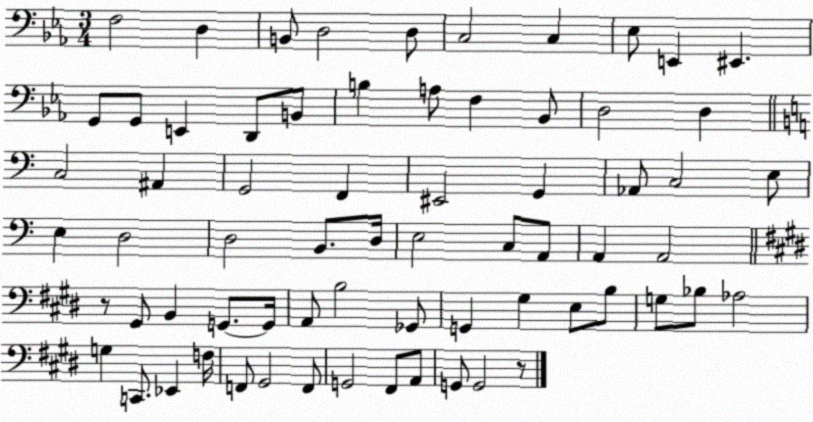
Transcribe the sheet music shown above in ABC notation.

X:1
T:
M:3/4
L:1/8
K:Eb clef=bass
F,4 D,2 | =B,, D,4 D, | C,4 C,2 | E, =E,,2 ^E,,3 |
G,, G,, =E,,2 D,, =B,, | =B,2 =A, F,2 _B,, | D,4 D,2 ||
K:C clef=bass
C,4 ^A,,2 | G,,4 F,,2 | ^E,,4 G,,2 | _A,, C,4 E, |
E,2 D,4 | D,4 B,,3/2 D,/2 | E,4 C, A,, | A,,2 A,,4 ||
K:E clef=bass
z G,, B,,2 =G,,3/2- =G,,/2 | A,, B,4 _G,, | =G,,2 ^G,2 E, B, | =G, _B, _A,4 |
=G,2 =C,,3/2 _E,,2 =F,/2 | =F,, G,,4 =F,, | =G,,4 F,, A,, | =G,, =G,,4 z |]